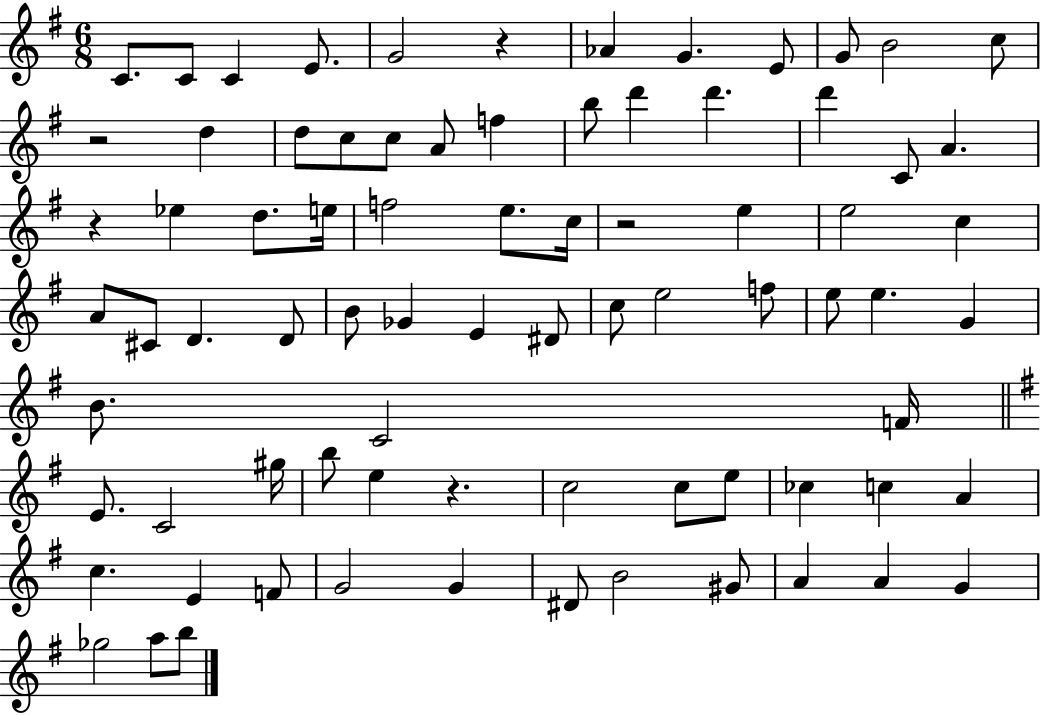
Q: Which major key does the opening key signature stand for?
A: G major